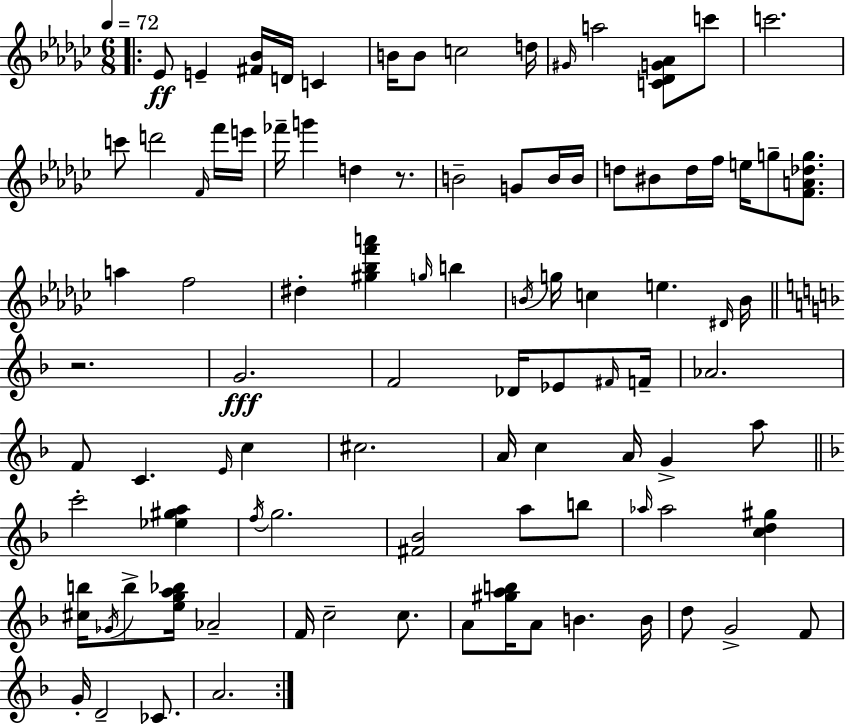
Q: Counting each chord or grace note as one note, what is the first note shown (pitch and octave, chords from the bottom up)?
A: Eb4